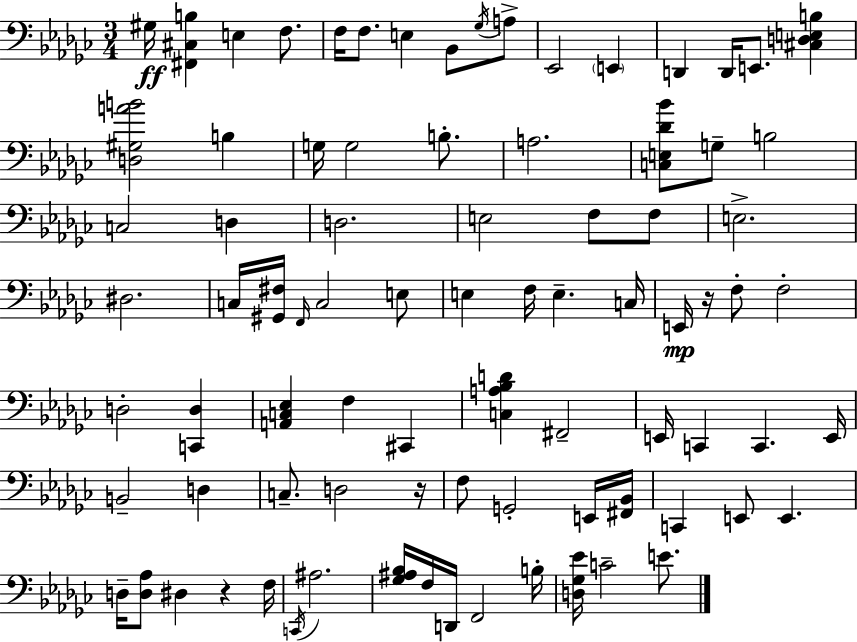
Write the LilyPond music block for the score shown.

{
  \clef bass
  \numericTimeSignature
  \time 3/4
  \key ees \minor
  gis16\ff <fis, cis b>4 e4 f8. | f16 f8. e4 bes,8 \acciaccatura { ges16 } a8-> | ees,2 \parenthesize e,4 | d,4 d,16 e,8. <cis d e b>4 | \break <d gis a' b'>2 b4 | g16 g2 b8.-. | a2. | <c e des' bes'>8 g8-- b2 | \break c2 d4 | d2. | e2 f8 f8 | e2.-> | \break dis2. | c16 <gis, fis>16 \grace { f,16 } c2 e8 | e4 f16 e4.-- c16 | e,16\mp r16 f8-. f2-. | \break d2-. <c, d>4 | <a, c ees>4 f4 cis,4 | <c a bes d'>4 fis,2-- | e,16 c,4 c,4. e,16 | \break b,2-- d4 | c8.-- d2 r16 | f8 g,2-. e,16 <fis, bes,>16 | c,4 e,8 e,4. | \break d16-- <d aes>8 dis4 r4 f16 | \acciaccatura { c,16 } ais2. | <ges ais bes>16 f16 d,16 f,2 b16-. | <d ges ees'>16 c'2-- e'8. | \break \bar "|."
}